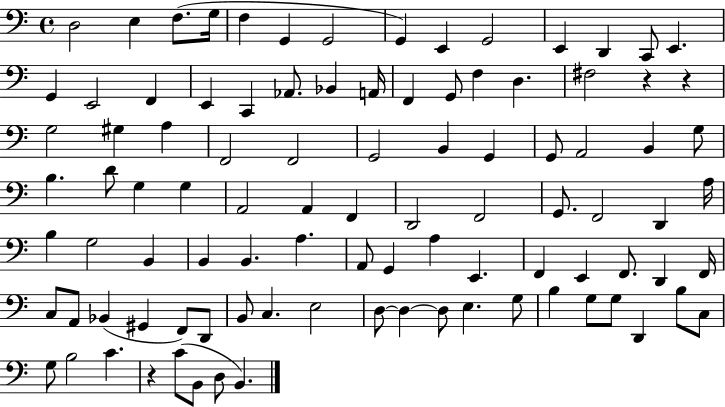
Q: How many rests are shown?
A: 3